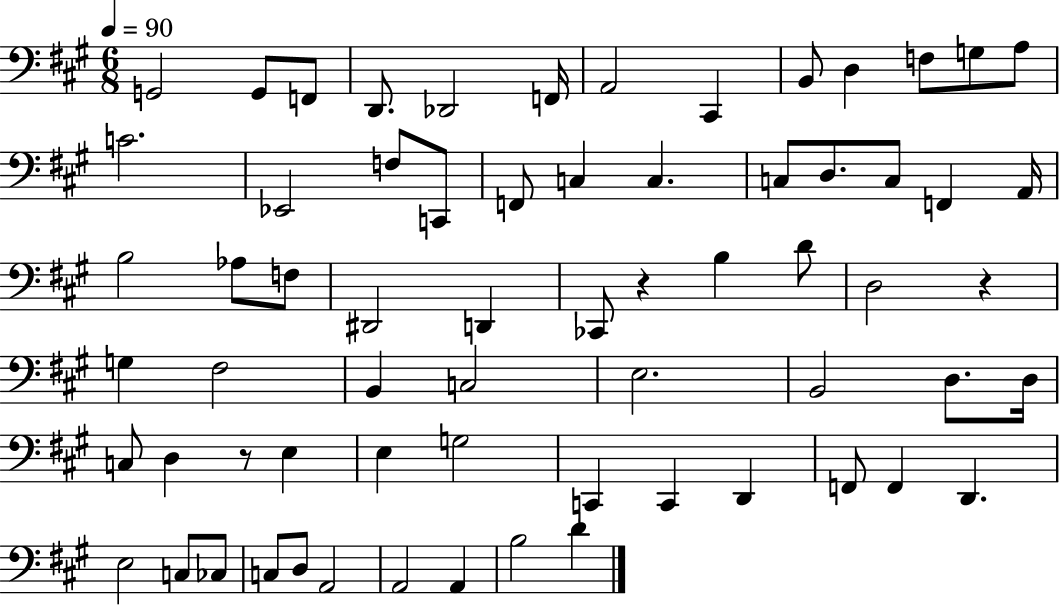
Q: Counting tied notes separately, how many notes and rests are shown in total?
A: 66